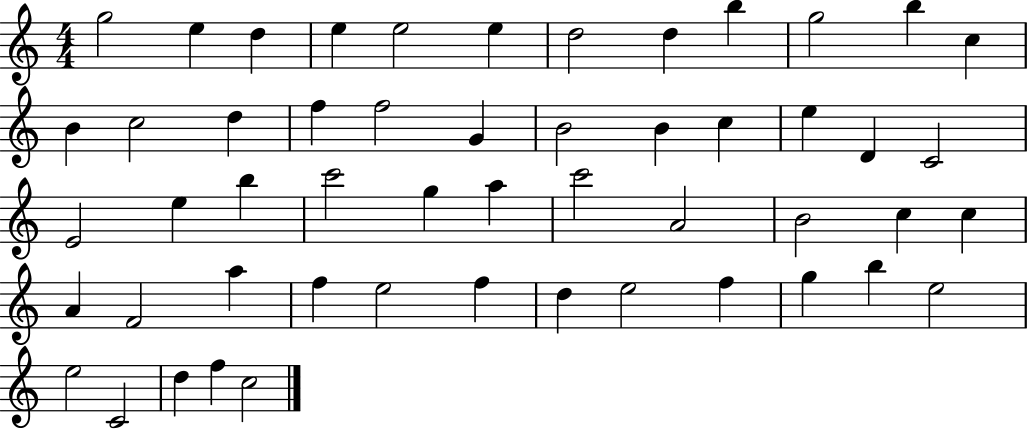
X:1
T:
M:4/4
L:1/8
K:C
g4 e2 d2 | e2 e4 e2 | d4 d2 b2 | g4 b2 c2 |
B2 c4 d2 | f2 f4 G2 | B4 B2 c2 | e2 D2 C4 |
E4 e2 b2 | c'4 g2 a2 | c'4 A4 | B4 c2 c2 |
A2 F4 a2 | f2 e4 f2 | d2 e4 f2 | g2 b2 e4 |
e4 C4 | d2 f2 c4 |]